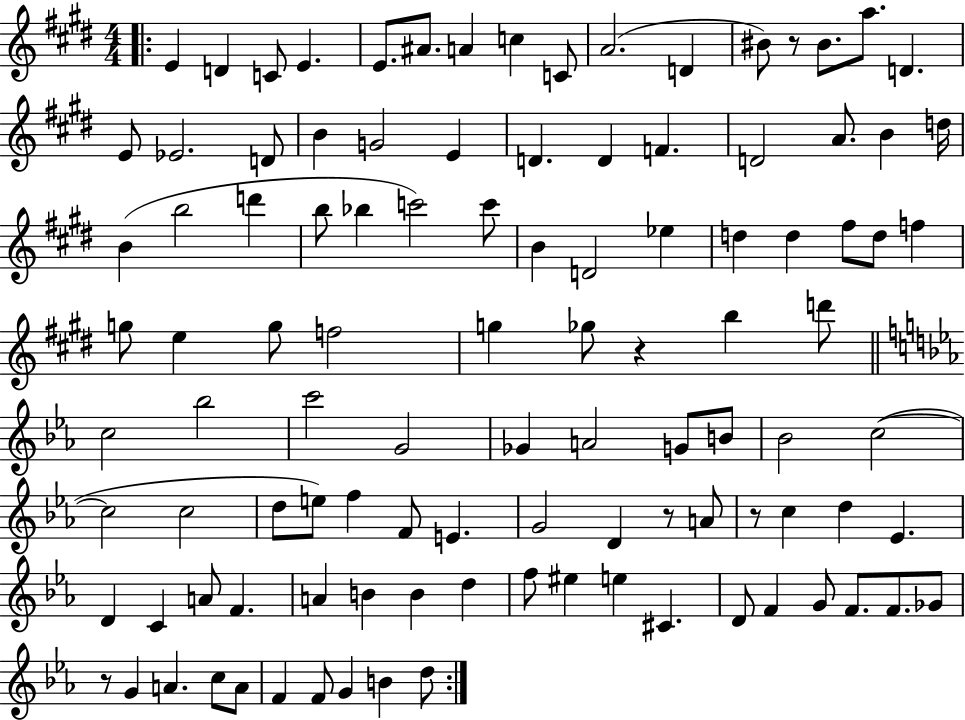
E4/q D4/q C4/e E4/q. E4/e. A#4/e. A4/q C5/q C4/e A4/h. D4/q B#4/e R/e B#4/e. A5/e. D4/q. E4/e Eb4/h. D4/e B4/q G4/h E4/q D4/q. D4/q F4/q. D4/h A4/e. B4/q D5/s B4/q B5/h D6/q B5/e Bb5/q C6/h C6/e B4/q D4/h Eb5/q D5/q D5/q F#5/e D5/e F5/q G5/e E5/q G5/e F5/h G5/q Gb5/e R/q B5/q D6/e C5/h Bb5/h C6/h G4/h Gb4/q A4/h G4/e B4/e Bb4/h C5/h C5/h C5/h D5/e E5/e F5/q F4/e E4/q. G4/h D4/q R/e A4/e R/e C5/q D5/q Eb4/q. D4/q C4/q A4/e F4/q. A4/q B4/q B4/q D5/q F5/e E#5/q E5/q C#4/q. D4/e F4/q G4/e F4/e. F4/e. Gb4/e R/e G4/q A4/q. C5/e A4/e F4/q F4/e G4/q B4/q D5/e